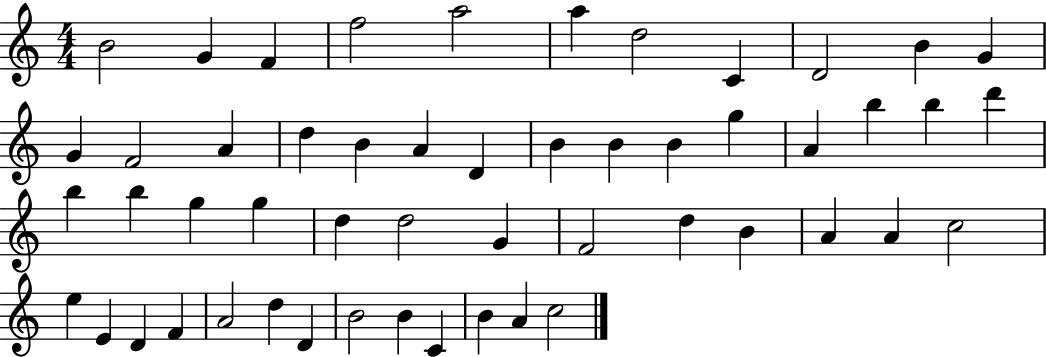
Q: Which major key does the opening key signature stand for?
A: C major